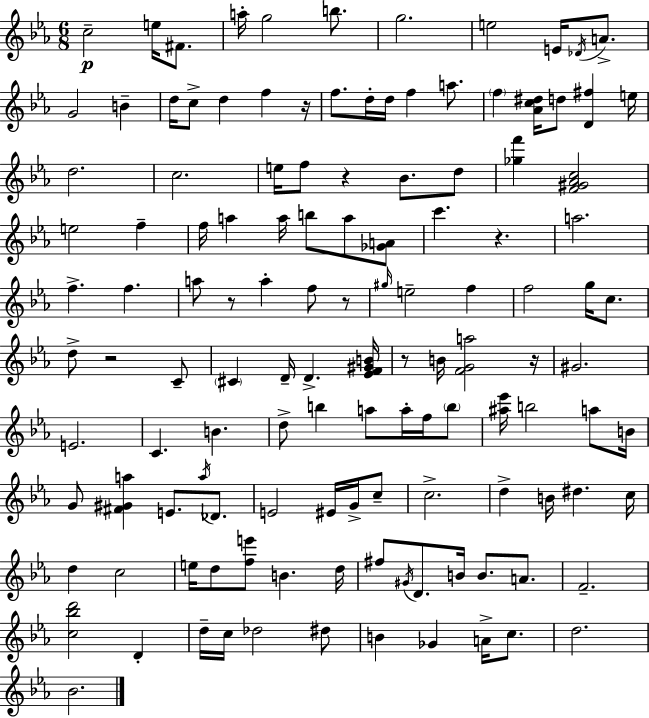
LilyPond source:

{
  \clef treble
  \numericTimeSignature
  \time 6/8
  \key c \minor
  c''2--\p e''16 fis'8. | a''16-. g''2 b''8. | g''2. | e''2 e'16 \acciaccatura { des'16 } a'8.-> | \break g'2 b'4-- | d''16 c''8-> d''4 f''4 r16 | f''8. d''16-. d''16 f''4 a''8. | \parenthesize f''4 <aes' c'' dis''>16 d''8 <d' fis''>4 e''16 | \break d''2. | c''2. | e''16 f''8 r4 bes'8. d''8 | <ges'' f'''>4 <f' gis' aes' c''>2 | \break e''2 f''4-- | f''16 a''4 a''16 b''8 a''8 <ges' a'>8 | c'''4. r4. | a''2. | \break f''4.-> f''4. | a''8 r8 a''4-. f''8 r8 | \grace { gis''16 } e''2-- f''4 | f''2 g''16 c''8. | \break d''8-> r2 c'8-- | \parenthesize cis'4 d'16-- d'4.-> <ees' f' gis' b'>16 | r8 b'16 <f' g' a''>2 r16 | gis'2. | \break e'2. | c'4. b'4. | d''8-> b''4 a''8 a''16-. f''16 \parenthesize b''8 | <ais'' ees'''>16 b''2 a''8 b'16 | \break g'8 <fis' gis' a''>4 e'8. \acciaccatura { a''16 } des'8. | e'2 eis'16 g'16-> c''8-- | c''2.-> | d''4-> b'16 dis''4. c''16 | \break d''4 c''2 | e''16 d''8 <f'' e'''>8 b'4. d''16 | fis''8 \acciaccatura { gis'16 } d'8. b'16 b'8. a'8. | f'2.-- | \break <c'' bes'' d'''>2 d'4-. | d''16-- c''16 des''2 dis''8 | b'4 ges'4 a'16-> c''8. | d''2. | \break bes'2. | \bar "|."
}